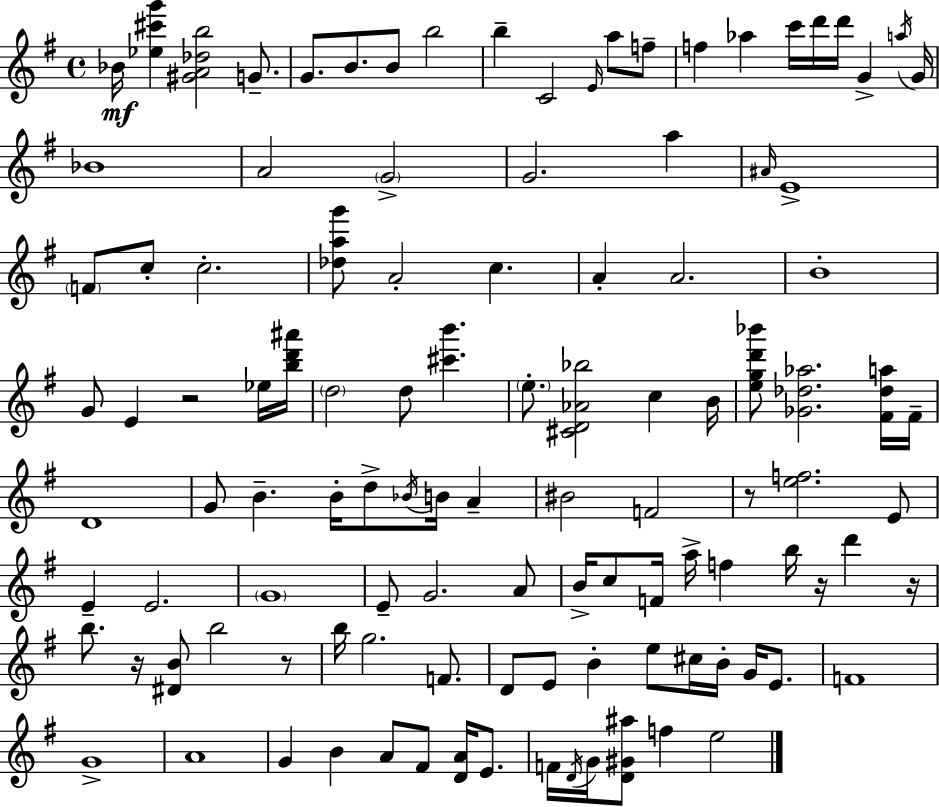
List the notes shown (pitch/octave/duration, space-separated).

Bb4/s [Eb5,C#6,G6]/q [G#4,A4,Db5,B5]/h G4/e. G4/e. B4/e. B4/e B5/h B5/q C4/h {E4/s} A5/e F5/e F5/q Ab5/q C6/s D6/s D6/s G4/q {A5/s} G4/s Bb4/w A4/h G4/h G4/h. A5/q {A#4/s} E4/w F4/e C5/e C5/h. [Db5,A5,G6]/e A4/h C5/q. A4/q A4/h. B4/w G4/e E4/q R/h Eb5/s [B5,D6,A#6]/s D5/h D5/e [C#6,B6]/q. E5/e. [C#4,D4,Ab4,Bb5]/h C5/q B4/s [E5,G5,D6,Bb6]/e [Gb4,Db5,Ab5]/h. [F#4,Db5,A5]/s F#4/s D4/w G4/e B4/q. B4/s D5/e {Bb4/s} B4/s A4/q B#4/h F4/h R/e [E5,F5]/h. E4/e E4/q E4/h. G4/w E4/e G4/h. A4/e B4/s C5/e F4/s A5/s F5/q B5/s R/s D6/q R/s B5/e. R/s [D#4,B4]/e B5/h R/e B5/s G5/h. F4/e. D4/e E4/e B4/q E5/e C#5/s B4/s G4/s E4/e. F4/w G4/w A4/w G4/q B4/q A4/e F#4/e [D4,A4]/s E4/e. F4/s {D4/s} G4/s [D4,G#4,A#5]/e F5/q E5/h